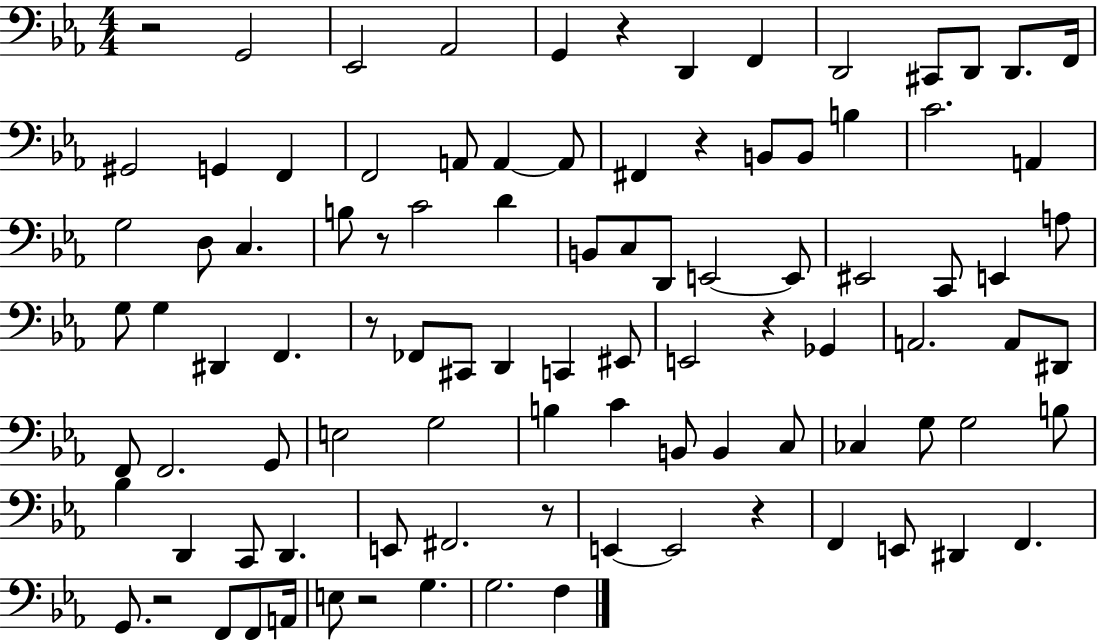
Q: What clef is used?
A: bass